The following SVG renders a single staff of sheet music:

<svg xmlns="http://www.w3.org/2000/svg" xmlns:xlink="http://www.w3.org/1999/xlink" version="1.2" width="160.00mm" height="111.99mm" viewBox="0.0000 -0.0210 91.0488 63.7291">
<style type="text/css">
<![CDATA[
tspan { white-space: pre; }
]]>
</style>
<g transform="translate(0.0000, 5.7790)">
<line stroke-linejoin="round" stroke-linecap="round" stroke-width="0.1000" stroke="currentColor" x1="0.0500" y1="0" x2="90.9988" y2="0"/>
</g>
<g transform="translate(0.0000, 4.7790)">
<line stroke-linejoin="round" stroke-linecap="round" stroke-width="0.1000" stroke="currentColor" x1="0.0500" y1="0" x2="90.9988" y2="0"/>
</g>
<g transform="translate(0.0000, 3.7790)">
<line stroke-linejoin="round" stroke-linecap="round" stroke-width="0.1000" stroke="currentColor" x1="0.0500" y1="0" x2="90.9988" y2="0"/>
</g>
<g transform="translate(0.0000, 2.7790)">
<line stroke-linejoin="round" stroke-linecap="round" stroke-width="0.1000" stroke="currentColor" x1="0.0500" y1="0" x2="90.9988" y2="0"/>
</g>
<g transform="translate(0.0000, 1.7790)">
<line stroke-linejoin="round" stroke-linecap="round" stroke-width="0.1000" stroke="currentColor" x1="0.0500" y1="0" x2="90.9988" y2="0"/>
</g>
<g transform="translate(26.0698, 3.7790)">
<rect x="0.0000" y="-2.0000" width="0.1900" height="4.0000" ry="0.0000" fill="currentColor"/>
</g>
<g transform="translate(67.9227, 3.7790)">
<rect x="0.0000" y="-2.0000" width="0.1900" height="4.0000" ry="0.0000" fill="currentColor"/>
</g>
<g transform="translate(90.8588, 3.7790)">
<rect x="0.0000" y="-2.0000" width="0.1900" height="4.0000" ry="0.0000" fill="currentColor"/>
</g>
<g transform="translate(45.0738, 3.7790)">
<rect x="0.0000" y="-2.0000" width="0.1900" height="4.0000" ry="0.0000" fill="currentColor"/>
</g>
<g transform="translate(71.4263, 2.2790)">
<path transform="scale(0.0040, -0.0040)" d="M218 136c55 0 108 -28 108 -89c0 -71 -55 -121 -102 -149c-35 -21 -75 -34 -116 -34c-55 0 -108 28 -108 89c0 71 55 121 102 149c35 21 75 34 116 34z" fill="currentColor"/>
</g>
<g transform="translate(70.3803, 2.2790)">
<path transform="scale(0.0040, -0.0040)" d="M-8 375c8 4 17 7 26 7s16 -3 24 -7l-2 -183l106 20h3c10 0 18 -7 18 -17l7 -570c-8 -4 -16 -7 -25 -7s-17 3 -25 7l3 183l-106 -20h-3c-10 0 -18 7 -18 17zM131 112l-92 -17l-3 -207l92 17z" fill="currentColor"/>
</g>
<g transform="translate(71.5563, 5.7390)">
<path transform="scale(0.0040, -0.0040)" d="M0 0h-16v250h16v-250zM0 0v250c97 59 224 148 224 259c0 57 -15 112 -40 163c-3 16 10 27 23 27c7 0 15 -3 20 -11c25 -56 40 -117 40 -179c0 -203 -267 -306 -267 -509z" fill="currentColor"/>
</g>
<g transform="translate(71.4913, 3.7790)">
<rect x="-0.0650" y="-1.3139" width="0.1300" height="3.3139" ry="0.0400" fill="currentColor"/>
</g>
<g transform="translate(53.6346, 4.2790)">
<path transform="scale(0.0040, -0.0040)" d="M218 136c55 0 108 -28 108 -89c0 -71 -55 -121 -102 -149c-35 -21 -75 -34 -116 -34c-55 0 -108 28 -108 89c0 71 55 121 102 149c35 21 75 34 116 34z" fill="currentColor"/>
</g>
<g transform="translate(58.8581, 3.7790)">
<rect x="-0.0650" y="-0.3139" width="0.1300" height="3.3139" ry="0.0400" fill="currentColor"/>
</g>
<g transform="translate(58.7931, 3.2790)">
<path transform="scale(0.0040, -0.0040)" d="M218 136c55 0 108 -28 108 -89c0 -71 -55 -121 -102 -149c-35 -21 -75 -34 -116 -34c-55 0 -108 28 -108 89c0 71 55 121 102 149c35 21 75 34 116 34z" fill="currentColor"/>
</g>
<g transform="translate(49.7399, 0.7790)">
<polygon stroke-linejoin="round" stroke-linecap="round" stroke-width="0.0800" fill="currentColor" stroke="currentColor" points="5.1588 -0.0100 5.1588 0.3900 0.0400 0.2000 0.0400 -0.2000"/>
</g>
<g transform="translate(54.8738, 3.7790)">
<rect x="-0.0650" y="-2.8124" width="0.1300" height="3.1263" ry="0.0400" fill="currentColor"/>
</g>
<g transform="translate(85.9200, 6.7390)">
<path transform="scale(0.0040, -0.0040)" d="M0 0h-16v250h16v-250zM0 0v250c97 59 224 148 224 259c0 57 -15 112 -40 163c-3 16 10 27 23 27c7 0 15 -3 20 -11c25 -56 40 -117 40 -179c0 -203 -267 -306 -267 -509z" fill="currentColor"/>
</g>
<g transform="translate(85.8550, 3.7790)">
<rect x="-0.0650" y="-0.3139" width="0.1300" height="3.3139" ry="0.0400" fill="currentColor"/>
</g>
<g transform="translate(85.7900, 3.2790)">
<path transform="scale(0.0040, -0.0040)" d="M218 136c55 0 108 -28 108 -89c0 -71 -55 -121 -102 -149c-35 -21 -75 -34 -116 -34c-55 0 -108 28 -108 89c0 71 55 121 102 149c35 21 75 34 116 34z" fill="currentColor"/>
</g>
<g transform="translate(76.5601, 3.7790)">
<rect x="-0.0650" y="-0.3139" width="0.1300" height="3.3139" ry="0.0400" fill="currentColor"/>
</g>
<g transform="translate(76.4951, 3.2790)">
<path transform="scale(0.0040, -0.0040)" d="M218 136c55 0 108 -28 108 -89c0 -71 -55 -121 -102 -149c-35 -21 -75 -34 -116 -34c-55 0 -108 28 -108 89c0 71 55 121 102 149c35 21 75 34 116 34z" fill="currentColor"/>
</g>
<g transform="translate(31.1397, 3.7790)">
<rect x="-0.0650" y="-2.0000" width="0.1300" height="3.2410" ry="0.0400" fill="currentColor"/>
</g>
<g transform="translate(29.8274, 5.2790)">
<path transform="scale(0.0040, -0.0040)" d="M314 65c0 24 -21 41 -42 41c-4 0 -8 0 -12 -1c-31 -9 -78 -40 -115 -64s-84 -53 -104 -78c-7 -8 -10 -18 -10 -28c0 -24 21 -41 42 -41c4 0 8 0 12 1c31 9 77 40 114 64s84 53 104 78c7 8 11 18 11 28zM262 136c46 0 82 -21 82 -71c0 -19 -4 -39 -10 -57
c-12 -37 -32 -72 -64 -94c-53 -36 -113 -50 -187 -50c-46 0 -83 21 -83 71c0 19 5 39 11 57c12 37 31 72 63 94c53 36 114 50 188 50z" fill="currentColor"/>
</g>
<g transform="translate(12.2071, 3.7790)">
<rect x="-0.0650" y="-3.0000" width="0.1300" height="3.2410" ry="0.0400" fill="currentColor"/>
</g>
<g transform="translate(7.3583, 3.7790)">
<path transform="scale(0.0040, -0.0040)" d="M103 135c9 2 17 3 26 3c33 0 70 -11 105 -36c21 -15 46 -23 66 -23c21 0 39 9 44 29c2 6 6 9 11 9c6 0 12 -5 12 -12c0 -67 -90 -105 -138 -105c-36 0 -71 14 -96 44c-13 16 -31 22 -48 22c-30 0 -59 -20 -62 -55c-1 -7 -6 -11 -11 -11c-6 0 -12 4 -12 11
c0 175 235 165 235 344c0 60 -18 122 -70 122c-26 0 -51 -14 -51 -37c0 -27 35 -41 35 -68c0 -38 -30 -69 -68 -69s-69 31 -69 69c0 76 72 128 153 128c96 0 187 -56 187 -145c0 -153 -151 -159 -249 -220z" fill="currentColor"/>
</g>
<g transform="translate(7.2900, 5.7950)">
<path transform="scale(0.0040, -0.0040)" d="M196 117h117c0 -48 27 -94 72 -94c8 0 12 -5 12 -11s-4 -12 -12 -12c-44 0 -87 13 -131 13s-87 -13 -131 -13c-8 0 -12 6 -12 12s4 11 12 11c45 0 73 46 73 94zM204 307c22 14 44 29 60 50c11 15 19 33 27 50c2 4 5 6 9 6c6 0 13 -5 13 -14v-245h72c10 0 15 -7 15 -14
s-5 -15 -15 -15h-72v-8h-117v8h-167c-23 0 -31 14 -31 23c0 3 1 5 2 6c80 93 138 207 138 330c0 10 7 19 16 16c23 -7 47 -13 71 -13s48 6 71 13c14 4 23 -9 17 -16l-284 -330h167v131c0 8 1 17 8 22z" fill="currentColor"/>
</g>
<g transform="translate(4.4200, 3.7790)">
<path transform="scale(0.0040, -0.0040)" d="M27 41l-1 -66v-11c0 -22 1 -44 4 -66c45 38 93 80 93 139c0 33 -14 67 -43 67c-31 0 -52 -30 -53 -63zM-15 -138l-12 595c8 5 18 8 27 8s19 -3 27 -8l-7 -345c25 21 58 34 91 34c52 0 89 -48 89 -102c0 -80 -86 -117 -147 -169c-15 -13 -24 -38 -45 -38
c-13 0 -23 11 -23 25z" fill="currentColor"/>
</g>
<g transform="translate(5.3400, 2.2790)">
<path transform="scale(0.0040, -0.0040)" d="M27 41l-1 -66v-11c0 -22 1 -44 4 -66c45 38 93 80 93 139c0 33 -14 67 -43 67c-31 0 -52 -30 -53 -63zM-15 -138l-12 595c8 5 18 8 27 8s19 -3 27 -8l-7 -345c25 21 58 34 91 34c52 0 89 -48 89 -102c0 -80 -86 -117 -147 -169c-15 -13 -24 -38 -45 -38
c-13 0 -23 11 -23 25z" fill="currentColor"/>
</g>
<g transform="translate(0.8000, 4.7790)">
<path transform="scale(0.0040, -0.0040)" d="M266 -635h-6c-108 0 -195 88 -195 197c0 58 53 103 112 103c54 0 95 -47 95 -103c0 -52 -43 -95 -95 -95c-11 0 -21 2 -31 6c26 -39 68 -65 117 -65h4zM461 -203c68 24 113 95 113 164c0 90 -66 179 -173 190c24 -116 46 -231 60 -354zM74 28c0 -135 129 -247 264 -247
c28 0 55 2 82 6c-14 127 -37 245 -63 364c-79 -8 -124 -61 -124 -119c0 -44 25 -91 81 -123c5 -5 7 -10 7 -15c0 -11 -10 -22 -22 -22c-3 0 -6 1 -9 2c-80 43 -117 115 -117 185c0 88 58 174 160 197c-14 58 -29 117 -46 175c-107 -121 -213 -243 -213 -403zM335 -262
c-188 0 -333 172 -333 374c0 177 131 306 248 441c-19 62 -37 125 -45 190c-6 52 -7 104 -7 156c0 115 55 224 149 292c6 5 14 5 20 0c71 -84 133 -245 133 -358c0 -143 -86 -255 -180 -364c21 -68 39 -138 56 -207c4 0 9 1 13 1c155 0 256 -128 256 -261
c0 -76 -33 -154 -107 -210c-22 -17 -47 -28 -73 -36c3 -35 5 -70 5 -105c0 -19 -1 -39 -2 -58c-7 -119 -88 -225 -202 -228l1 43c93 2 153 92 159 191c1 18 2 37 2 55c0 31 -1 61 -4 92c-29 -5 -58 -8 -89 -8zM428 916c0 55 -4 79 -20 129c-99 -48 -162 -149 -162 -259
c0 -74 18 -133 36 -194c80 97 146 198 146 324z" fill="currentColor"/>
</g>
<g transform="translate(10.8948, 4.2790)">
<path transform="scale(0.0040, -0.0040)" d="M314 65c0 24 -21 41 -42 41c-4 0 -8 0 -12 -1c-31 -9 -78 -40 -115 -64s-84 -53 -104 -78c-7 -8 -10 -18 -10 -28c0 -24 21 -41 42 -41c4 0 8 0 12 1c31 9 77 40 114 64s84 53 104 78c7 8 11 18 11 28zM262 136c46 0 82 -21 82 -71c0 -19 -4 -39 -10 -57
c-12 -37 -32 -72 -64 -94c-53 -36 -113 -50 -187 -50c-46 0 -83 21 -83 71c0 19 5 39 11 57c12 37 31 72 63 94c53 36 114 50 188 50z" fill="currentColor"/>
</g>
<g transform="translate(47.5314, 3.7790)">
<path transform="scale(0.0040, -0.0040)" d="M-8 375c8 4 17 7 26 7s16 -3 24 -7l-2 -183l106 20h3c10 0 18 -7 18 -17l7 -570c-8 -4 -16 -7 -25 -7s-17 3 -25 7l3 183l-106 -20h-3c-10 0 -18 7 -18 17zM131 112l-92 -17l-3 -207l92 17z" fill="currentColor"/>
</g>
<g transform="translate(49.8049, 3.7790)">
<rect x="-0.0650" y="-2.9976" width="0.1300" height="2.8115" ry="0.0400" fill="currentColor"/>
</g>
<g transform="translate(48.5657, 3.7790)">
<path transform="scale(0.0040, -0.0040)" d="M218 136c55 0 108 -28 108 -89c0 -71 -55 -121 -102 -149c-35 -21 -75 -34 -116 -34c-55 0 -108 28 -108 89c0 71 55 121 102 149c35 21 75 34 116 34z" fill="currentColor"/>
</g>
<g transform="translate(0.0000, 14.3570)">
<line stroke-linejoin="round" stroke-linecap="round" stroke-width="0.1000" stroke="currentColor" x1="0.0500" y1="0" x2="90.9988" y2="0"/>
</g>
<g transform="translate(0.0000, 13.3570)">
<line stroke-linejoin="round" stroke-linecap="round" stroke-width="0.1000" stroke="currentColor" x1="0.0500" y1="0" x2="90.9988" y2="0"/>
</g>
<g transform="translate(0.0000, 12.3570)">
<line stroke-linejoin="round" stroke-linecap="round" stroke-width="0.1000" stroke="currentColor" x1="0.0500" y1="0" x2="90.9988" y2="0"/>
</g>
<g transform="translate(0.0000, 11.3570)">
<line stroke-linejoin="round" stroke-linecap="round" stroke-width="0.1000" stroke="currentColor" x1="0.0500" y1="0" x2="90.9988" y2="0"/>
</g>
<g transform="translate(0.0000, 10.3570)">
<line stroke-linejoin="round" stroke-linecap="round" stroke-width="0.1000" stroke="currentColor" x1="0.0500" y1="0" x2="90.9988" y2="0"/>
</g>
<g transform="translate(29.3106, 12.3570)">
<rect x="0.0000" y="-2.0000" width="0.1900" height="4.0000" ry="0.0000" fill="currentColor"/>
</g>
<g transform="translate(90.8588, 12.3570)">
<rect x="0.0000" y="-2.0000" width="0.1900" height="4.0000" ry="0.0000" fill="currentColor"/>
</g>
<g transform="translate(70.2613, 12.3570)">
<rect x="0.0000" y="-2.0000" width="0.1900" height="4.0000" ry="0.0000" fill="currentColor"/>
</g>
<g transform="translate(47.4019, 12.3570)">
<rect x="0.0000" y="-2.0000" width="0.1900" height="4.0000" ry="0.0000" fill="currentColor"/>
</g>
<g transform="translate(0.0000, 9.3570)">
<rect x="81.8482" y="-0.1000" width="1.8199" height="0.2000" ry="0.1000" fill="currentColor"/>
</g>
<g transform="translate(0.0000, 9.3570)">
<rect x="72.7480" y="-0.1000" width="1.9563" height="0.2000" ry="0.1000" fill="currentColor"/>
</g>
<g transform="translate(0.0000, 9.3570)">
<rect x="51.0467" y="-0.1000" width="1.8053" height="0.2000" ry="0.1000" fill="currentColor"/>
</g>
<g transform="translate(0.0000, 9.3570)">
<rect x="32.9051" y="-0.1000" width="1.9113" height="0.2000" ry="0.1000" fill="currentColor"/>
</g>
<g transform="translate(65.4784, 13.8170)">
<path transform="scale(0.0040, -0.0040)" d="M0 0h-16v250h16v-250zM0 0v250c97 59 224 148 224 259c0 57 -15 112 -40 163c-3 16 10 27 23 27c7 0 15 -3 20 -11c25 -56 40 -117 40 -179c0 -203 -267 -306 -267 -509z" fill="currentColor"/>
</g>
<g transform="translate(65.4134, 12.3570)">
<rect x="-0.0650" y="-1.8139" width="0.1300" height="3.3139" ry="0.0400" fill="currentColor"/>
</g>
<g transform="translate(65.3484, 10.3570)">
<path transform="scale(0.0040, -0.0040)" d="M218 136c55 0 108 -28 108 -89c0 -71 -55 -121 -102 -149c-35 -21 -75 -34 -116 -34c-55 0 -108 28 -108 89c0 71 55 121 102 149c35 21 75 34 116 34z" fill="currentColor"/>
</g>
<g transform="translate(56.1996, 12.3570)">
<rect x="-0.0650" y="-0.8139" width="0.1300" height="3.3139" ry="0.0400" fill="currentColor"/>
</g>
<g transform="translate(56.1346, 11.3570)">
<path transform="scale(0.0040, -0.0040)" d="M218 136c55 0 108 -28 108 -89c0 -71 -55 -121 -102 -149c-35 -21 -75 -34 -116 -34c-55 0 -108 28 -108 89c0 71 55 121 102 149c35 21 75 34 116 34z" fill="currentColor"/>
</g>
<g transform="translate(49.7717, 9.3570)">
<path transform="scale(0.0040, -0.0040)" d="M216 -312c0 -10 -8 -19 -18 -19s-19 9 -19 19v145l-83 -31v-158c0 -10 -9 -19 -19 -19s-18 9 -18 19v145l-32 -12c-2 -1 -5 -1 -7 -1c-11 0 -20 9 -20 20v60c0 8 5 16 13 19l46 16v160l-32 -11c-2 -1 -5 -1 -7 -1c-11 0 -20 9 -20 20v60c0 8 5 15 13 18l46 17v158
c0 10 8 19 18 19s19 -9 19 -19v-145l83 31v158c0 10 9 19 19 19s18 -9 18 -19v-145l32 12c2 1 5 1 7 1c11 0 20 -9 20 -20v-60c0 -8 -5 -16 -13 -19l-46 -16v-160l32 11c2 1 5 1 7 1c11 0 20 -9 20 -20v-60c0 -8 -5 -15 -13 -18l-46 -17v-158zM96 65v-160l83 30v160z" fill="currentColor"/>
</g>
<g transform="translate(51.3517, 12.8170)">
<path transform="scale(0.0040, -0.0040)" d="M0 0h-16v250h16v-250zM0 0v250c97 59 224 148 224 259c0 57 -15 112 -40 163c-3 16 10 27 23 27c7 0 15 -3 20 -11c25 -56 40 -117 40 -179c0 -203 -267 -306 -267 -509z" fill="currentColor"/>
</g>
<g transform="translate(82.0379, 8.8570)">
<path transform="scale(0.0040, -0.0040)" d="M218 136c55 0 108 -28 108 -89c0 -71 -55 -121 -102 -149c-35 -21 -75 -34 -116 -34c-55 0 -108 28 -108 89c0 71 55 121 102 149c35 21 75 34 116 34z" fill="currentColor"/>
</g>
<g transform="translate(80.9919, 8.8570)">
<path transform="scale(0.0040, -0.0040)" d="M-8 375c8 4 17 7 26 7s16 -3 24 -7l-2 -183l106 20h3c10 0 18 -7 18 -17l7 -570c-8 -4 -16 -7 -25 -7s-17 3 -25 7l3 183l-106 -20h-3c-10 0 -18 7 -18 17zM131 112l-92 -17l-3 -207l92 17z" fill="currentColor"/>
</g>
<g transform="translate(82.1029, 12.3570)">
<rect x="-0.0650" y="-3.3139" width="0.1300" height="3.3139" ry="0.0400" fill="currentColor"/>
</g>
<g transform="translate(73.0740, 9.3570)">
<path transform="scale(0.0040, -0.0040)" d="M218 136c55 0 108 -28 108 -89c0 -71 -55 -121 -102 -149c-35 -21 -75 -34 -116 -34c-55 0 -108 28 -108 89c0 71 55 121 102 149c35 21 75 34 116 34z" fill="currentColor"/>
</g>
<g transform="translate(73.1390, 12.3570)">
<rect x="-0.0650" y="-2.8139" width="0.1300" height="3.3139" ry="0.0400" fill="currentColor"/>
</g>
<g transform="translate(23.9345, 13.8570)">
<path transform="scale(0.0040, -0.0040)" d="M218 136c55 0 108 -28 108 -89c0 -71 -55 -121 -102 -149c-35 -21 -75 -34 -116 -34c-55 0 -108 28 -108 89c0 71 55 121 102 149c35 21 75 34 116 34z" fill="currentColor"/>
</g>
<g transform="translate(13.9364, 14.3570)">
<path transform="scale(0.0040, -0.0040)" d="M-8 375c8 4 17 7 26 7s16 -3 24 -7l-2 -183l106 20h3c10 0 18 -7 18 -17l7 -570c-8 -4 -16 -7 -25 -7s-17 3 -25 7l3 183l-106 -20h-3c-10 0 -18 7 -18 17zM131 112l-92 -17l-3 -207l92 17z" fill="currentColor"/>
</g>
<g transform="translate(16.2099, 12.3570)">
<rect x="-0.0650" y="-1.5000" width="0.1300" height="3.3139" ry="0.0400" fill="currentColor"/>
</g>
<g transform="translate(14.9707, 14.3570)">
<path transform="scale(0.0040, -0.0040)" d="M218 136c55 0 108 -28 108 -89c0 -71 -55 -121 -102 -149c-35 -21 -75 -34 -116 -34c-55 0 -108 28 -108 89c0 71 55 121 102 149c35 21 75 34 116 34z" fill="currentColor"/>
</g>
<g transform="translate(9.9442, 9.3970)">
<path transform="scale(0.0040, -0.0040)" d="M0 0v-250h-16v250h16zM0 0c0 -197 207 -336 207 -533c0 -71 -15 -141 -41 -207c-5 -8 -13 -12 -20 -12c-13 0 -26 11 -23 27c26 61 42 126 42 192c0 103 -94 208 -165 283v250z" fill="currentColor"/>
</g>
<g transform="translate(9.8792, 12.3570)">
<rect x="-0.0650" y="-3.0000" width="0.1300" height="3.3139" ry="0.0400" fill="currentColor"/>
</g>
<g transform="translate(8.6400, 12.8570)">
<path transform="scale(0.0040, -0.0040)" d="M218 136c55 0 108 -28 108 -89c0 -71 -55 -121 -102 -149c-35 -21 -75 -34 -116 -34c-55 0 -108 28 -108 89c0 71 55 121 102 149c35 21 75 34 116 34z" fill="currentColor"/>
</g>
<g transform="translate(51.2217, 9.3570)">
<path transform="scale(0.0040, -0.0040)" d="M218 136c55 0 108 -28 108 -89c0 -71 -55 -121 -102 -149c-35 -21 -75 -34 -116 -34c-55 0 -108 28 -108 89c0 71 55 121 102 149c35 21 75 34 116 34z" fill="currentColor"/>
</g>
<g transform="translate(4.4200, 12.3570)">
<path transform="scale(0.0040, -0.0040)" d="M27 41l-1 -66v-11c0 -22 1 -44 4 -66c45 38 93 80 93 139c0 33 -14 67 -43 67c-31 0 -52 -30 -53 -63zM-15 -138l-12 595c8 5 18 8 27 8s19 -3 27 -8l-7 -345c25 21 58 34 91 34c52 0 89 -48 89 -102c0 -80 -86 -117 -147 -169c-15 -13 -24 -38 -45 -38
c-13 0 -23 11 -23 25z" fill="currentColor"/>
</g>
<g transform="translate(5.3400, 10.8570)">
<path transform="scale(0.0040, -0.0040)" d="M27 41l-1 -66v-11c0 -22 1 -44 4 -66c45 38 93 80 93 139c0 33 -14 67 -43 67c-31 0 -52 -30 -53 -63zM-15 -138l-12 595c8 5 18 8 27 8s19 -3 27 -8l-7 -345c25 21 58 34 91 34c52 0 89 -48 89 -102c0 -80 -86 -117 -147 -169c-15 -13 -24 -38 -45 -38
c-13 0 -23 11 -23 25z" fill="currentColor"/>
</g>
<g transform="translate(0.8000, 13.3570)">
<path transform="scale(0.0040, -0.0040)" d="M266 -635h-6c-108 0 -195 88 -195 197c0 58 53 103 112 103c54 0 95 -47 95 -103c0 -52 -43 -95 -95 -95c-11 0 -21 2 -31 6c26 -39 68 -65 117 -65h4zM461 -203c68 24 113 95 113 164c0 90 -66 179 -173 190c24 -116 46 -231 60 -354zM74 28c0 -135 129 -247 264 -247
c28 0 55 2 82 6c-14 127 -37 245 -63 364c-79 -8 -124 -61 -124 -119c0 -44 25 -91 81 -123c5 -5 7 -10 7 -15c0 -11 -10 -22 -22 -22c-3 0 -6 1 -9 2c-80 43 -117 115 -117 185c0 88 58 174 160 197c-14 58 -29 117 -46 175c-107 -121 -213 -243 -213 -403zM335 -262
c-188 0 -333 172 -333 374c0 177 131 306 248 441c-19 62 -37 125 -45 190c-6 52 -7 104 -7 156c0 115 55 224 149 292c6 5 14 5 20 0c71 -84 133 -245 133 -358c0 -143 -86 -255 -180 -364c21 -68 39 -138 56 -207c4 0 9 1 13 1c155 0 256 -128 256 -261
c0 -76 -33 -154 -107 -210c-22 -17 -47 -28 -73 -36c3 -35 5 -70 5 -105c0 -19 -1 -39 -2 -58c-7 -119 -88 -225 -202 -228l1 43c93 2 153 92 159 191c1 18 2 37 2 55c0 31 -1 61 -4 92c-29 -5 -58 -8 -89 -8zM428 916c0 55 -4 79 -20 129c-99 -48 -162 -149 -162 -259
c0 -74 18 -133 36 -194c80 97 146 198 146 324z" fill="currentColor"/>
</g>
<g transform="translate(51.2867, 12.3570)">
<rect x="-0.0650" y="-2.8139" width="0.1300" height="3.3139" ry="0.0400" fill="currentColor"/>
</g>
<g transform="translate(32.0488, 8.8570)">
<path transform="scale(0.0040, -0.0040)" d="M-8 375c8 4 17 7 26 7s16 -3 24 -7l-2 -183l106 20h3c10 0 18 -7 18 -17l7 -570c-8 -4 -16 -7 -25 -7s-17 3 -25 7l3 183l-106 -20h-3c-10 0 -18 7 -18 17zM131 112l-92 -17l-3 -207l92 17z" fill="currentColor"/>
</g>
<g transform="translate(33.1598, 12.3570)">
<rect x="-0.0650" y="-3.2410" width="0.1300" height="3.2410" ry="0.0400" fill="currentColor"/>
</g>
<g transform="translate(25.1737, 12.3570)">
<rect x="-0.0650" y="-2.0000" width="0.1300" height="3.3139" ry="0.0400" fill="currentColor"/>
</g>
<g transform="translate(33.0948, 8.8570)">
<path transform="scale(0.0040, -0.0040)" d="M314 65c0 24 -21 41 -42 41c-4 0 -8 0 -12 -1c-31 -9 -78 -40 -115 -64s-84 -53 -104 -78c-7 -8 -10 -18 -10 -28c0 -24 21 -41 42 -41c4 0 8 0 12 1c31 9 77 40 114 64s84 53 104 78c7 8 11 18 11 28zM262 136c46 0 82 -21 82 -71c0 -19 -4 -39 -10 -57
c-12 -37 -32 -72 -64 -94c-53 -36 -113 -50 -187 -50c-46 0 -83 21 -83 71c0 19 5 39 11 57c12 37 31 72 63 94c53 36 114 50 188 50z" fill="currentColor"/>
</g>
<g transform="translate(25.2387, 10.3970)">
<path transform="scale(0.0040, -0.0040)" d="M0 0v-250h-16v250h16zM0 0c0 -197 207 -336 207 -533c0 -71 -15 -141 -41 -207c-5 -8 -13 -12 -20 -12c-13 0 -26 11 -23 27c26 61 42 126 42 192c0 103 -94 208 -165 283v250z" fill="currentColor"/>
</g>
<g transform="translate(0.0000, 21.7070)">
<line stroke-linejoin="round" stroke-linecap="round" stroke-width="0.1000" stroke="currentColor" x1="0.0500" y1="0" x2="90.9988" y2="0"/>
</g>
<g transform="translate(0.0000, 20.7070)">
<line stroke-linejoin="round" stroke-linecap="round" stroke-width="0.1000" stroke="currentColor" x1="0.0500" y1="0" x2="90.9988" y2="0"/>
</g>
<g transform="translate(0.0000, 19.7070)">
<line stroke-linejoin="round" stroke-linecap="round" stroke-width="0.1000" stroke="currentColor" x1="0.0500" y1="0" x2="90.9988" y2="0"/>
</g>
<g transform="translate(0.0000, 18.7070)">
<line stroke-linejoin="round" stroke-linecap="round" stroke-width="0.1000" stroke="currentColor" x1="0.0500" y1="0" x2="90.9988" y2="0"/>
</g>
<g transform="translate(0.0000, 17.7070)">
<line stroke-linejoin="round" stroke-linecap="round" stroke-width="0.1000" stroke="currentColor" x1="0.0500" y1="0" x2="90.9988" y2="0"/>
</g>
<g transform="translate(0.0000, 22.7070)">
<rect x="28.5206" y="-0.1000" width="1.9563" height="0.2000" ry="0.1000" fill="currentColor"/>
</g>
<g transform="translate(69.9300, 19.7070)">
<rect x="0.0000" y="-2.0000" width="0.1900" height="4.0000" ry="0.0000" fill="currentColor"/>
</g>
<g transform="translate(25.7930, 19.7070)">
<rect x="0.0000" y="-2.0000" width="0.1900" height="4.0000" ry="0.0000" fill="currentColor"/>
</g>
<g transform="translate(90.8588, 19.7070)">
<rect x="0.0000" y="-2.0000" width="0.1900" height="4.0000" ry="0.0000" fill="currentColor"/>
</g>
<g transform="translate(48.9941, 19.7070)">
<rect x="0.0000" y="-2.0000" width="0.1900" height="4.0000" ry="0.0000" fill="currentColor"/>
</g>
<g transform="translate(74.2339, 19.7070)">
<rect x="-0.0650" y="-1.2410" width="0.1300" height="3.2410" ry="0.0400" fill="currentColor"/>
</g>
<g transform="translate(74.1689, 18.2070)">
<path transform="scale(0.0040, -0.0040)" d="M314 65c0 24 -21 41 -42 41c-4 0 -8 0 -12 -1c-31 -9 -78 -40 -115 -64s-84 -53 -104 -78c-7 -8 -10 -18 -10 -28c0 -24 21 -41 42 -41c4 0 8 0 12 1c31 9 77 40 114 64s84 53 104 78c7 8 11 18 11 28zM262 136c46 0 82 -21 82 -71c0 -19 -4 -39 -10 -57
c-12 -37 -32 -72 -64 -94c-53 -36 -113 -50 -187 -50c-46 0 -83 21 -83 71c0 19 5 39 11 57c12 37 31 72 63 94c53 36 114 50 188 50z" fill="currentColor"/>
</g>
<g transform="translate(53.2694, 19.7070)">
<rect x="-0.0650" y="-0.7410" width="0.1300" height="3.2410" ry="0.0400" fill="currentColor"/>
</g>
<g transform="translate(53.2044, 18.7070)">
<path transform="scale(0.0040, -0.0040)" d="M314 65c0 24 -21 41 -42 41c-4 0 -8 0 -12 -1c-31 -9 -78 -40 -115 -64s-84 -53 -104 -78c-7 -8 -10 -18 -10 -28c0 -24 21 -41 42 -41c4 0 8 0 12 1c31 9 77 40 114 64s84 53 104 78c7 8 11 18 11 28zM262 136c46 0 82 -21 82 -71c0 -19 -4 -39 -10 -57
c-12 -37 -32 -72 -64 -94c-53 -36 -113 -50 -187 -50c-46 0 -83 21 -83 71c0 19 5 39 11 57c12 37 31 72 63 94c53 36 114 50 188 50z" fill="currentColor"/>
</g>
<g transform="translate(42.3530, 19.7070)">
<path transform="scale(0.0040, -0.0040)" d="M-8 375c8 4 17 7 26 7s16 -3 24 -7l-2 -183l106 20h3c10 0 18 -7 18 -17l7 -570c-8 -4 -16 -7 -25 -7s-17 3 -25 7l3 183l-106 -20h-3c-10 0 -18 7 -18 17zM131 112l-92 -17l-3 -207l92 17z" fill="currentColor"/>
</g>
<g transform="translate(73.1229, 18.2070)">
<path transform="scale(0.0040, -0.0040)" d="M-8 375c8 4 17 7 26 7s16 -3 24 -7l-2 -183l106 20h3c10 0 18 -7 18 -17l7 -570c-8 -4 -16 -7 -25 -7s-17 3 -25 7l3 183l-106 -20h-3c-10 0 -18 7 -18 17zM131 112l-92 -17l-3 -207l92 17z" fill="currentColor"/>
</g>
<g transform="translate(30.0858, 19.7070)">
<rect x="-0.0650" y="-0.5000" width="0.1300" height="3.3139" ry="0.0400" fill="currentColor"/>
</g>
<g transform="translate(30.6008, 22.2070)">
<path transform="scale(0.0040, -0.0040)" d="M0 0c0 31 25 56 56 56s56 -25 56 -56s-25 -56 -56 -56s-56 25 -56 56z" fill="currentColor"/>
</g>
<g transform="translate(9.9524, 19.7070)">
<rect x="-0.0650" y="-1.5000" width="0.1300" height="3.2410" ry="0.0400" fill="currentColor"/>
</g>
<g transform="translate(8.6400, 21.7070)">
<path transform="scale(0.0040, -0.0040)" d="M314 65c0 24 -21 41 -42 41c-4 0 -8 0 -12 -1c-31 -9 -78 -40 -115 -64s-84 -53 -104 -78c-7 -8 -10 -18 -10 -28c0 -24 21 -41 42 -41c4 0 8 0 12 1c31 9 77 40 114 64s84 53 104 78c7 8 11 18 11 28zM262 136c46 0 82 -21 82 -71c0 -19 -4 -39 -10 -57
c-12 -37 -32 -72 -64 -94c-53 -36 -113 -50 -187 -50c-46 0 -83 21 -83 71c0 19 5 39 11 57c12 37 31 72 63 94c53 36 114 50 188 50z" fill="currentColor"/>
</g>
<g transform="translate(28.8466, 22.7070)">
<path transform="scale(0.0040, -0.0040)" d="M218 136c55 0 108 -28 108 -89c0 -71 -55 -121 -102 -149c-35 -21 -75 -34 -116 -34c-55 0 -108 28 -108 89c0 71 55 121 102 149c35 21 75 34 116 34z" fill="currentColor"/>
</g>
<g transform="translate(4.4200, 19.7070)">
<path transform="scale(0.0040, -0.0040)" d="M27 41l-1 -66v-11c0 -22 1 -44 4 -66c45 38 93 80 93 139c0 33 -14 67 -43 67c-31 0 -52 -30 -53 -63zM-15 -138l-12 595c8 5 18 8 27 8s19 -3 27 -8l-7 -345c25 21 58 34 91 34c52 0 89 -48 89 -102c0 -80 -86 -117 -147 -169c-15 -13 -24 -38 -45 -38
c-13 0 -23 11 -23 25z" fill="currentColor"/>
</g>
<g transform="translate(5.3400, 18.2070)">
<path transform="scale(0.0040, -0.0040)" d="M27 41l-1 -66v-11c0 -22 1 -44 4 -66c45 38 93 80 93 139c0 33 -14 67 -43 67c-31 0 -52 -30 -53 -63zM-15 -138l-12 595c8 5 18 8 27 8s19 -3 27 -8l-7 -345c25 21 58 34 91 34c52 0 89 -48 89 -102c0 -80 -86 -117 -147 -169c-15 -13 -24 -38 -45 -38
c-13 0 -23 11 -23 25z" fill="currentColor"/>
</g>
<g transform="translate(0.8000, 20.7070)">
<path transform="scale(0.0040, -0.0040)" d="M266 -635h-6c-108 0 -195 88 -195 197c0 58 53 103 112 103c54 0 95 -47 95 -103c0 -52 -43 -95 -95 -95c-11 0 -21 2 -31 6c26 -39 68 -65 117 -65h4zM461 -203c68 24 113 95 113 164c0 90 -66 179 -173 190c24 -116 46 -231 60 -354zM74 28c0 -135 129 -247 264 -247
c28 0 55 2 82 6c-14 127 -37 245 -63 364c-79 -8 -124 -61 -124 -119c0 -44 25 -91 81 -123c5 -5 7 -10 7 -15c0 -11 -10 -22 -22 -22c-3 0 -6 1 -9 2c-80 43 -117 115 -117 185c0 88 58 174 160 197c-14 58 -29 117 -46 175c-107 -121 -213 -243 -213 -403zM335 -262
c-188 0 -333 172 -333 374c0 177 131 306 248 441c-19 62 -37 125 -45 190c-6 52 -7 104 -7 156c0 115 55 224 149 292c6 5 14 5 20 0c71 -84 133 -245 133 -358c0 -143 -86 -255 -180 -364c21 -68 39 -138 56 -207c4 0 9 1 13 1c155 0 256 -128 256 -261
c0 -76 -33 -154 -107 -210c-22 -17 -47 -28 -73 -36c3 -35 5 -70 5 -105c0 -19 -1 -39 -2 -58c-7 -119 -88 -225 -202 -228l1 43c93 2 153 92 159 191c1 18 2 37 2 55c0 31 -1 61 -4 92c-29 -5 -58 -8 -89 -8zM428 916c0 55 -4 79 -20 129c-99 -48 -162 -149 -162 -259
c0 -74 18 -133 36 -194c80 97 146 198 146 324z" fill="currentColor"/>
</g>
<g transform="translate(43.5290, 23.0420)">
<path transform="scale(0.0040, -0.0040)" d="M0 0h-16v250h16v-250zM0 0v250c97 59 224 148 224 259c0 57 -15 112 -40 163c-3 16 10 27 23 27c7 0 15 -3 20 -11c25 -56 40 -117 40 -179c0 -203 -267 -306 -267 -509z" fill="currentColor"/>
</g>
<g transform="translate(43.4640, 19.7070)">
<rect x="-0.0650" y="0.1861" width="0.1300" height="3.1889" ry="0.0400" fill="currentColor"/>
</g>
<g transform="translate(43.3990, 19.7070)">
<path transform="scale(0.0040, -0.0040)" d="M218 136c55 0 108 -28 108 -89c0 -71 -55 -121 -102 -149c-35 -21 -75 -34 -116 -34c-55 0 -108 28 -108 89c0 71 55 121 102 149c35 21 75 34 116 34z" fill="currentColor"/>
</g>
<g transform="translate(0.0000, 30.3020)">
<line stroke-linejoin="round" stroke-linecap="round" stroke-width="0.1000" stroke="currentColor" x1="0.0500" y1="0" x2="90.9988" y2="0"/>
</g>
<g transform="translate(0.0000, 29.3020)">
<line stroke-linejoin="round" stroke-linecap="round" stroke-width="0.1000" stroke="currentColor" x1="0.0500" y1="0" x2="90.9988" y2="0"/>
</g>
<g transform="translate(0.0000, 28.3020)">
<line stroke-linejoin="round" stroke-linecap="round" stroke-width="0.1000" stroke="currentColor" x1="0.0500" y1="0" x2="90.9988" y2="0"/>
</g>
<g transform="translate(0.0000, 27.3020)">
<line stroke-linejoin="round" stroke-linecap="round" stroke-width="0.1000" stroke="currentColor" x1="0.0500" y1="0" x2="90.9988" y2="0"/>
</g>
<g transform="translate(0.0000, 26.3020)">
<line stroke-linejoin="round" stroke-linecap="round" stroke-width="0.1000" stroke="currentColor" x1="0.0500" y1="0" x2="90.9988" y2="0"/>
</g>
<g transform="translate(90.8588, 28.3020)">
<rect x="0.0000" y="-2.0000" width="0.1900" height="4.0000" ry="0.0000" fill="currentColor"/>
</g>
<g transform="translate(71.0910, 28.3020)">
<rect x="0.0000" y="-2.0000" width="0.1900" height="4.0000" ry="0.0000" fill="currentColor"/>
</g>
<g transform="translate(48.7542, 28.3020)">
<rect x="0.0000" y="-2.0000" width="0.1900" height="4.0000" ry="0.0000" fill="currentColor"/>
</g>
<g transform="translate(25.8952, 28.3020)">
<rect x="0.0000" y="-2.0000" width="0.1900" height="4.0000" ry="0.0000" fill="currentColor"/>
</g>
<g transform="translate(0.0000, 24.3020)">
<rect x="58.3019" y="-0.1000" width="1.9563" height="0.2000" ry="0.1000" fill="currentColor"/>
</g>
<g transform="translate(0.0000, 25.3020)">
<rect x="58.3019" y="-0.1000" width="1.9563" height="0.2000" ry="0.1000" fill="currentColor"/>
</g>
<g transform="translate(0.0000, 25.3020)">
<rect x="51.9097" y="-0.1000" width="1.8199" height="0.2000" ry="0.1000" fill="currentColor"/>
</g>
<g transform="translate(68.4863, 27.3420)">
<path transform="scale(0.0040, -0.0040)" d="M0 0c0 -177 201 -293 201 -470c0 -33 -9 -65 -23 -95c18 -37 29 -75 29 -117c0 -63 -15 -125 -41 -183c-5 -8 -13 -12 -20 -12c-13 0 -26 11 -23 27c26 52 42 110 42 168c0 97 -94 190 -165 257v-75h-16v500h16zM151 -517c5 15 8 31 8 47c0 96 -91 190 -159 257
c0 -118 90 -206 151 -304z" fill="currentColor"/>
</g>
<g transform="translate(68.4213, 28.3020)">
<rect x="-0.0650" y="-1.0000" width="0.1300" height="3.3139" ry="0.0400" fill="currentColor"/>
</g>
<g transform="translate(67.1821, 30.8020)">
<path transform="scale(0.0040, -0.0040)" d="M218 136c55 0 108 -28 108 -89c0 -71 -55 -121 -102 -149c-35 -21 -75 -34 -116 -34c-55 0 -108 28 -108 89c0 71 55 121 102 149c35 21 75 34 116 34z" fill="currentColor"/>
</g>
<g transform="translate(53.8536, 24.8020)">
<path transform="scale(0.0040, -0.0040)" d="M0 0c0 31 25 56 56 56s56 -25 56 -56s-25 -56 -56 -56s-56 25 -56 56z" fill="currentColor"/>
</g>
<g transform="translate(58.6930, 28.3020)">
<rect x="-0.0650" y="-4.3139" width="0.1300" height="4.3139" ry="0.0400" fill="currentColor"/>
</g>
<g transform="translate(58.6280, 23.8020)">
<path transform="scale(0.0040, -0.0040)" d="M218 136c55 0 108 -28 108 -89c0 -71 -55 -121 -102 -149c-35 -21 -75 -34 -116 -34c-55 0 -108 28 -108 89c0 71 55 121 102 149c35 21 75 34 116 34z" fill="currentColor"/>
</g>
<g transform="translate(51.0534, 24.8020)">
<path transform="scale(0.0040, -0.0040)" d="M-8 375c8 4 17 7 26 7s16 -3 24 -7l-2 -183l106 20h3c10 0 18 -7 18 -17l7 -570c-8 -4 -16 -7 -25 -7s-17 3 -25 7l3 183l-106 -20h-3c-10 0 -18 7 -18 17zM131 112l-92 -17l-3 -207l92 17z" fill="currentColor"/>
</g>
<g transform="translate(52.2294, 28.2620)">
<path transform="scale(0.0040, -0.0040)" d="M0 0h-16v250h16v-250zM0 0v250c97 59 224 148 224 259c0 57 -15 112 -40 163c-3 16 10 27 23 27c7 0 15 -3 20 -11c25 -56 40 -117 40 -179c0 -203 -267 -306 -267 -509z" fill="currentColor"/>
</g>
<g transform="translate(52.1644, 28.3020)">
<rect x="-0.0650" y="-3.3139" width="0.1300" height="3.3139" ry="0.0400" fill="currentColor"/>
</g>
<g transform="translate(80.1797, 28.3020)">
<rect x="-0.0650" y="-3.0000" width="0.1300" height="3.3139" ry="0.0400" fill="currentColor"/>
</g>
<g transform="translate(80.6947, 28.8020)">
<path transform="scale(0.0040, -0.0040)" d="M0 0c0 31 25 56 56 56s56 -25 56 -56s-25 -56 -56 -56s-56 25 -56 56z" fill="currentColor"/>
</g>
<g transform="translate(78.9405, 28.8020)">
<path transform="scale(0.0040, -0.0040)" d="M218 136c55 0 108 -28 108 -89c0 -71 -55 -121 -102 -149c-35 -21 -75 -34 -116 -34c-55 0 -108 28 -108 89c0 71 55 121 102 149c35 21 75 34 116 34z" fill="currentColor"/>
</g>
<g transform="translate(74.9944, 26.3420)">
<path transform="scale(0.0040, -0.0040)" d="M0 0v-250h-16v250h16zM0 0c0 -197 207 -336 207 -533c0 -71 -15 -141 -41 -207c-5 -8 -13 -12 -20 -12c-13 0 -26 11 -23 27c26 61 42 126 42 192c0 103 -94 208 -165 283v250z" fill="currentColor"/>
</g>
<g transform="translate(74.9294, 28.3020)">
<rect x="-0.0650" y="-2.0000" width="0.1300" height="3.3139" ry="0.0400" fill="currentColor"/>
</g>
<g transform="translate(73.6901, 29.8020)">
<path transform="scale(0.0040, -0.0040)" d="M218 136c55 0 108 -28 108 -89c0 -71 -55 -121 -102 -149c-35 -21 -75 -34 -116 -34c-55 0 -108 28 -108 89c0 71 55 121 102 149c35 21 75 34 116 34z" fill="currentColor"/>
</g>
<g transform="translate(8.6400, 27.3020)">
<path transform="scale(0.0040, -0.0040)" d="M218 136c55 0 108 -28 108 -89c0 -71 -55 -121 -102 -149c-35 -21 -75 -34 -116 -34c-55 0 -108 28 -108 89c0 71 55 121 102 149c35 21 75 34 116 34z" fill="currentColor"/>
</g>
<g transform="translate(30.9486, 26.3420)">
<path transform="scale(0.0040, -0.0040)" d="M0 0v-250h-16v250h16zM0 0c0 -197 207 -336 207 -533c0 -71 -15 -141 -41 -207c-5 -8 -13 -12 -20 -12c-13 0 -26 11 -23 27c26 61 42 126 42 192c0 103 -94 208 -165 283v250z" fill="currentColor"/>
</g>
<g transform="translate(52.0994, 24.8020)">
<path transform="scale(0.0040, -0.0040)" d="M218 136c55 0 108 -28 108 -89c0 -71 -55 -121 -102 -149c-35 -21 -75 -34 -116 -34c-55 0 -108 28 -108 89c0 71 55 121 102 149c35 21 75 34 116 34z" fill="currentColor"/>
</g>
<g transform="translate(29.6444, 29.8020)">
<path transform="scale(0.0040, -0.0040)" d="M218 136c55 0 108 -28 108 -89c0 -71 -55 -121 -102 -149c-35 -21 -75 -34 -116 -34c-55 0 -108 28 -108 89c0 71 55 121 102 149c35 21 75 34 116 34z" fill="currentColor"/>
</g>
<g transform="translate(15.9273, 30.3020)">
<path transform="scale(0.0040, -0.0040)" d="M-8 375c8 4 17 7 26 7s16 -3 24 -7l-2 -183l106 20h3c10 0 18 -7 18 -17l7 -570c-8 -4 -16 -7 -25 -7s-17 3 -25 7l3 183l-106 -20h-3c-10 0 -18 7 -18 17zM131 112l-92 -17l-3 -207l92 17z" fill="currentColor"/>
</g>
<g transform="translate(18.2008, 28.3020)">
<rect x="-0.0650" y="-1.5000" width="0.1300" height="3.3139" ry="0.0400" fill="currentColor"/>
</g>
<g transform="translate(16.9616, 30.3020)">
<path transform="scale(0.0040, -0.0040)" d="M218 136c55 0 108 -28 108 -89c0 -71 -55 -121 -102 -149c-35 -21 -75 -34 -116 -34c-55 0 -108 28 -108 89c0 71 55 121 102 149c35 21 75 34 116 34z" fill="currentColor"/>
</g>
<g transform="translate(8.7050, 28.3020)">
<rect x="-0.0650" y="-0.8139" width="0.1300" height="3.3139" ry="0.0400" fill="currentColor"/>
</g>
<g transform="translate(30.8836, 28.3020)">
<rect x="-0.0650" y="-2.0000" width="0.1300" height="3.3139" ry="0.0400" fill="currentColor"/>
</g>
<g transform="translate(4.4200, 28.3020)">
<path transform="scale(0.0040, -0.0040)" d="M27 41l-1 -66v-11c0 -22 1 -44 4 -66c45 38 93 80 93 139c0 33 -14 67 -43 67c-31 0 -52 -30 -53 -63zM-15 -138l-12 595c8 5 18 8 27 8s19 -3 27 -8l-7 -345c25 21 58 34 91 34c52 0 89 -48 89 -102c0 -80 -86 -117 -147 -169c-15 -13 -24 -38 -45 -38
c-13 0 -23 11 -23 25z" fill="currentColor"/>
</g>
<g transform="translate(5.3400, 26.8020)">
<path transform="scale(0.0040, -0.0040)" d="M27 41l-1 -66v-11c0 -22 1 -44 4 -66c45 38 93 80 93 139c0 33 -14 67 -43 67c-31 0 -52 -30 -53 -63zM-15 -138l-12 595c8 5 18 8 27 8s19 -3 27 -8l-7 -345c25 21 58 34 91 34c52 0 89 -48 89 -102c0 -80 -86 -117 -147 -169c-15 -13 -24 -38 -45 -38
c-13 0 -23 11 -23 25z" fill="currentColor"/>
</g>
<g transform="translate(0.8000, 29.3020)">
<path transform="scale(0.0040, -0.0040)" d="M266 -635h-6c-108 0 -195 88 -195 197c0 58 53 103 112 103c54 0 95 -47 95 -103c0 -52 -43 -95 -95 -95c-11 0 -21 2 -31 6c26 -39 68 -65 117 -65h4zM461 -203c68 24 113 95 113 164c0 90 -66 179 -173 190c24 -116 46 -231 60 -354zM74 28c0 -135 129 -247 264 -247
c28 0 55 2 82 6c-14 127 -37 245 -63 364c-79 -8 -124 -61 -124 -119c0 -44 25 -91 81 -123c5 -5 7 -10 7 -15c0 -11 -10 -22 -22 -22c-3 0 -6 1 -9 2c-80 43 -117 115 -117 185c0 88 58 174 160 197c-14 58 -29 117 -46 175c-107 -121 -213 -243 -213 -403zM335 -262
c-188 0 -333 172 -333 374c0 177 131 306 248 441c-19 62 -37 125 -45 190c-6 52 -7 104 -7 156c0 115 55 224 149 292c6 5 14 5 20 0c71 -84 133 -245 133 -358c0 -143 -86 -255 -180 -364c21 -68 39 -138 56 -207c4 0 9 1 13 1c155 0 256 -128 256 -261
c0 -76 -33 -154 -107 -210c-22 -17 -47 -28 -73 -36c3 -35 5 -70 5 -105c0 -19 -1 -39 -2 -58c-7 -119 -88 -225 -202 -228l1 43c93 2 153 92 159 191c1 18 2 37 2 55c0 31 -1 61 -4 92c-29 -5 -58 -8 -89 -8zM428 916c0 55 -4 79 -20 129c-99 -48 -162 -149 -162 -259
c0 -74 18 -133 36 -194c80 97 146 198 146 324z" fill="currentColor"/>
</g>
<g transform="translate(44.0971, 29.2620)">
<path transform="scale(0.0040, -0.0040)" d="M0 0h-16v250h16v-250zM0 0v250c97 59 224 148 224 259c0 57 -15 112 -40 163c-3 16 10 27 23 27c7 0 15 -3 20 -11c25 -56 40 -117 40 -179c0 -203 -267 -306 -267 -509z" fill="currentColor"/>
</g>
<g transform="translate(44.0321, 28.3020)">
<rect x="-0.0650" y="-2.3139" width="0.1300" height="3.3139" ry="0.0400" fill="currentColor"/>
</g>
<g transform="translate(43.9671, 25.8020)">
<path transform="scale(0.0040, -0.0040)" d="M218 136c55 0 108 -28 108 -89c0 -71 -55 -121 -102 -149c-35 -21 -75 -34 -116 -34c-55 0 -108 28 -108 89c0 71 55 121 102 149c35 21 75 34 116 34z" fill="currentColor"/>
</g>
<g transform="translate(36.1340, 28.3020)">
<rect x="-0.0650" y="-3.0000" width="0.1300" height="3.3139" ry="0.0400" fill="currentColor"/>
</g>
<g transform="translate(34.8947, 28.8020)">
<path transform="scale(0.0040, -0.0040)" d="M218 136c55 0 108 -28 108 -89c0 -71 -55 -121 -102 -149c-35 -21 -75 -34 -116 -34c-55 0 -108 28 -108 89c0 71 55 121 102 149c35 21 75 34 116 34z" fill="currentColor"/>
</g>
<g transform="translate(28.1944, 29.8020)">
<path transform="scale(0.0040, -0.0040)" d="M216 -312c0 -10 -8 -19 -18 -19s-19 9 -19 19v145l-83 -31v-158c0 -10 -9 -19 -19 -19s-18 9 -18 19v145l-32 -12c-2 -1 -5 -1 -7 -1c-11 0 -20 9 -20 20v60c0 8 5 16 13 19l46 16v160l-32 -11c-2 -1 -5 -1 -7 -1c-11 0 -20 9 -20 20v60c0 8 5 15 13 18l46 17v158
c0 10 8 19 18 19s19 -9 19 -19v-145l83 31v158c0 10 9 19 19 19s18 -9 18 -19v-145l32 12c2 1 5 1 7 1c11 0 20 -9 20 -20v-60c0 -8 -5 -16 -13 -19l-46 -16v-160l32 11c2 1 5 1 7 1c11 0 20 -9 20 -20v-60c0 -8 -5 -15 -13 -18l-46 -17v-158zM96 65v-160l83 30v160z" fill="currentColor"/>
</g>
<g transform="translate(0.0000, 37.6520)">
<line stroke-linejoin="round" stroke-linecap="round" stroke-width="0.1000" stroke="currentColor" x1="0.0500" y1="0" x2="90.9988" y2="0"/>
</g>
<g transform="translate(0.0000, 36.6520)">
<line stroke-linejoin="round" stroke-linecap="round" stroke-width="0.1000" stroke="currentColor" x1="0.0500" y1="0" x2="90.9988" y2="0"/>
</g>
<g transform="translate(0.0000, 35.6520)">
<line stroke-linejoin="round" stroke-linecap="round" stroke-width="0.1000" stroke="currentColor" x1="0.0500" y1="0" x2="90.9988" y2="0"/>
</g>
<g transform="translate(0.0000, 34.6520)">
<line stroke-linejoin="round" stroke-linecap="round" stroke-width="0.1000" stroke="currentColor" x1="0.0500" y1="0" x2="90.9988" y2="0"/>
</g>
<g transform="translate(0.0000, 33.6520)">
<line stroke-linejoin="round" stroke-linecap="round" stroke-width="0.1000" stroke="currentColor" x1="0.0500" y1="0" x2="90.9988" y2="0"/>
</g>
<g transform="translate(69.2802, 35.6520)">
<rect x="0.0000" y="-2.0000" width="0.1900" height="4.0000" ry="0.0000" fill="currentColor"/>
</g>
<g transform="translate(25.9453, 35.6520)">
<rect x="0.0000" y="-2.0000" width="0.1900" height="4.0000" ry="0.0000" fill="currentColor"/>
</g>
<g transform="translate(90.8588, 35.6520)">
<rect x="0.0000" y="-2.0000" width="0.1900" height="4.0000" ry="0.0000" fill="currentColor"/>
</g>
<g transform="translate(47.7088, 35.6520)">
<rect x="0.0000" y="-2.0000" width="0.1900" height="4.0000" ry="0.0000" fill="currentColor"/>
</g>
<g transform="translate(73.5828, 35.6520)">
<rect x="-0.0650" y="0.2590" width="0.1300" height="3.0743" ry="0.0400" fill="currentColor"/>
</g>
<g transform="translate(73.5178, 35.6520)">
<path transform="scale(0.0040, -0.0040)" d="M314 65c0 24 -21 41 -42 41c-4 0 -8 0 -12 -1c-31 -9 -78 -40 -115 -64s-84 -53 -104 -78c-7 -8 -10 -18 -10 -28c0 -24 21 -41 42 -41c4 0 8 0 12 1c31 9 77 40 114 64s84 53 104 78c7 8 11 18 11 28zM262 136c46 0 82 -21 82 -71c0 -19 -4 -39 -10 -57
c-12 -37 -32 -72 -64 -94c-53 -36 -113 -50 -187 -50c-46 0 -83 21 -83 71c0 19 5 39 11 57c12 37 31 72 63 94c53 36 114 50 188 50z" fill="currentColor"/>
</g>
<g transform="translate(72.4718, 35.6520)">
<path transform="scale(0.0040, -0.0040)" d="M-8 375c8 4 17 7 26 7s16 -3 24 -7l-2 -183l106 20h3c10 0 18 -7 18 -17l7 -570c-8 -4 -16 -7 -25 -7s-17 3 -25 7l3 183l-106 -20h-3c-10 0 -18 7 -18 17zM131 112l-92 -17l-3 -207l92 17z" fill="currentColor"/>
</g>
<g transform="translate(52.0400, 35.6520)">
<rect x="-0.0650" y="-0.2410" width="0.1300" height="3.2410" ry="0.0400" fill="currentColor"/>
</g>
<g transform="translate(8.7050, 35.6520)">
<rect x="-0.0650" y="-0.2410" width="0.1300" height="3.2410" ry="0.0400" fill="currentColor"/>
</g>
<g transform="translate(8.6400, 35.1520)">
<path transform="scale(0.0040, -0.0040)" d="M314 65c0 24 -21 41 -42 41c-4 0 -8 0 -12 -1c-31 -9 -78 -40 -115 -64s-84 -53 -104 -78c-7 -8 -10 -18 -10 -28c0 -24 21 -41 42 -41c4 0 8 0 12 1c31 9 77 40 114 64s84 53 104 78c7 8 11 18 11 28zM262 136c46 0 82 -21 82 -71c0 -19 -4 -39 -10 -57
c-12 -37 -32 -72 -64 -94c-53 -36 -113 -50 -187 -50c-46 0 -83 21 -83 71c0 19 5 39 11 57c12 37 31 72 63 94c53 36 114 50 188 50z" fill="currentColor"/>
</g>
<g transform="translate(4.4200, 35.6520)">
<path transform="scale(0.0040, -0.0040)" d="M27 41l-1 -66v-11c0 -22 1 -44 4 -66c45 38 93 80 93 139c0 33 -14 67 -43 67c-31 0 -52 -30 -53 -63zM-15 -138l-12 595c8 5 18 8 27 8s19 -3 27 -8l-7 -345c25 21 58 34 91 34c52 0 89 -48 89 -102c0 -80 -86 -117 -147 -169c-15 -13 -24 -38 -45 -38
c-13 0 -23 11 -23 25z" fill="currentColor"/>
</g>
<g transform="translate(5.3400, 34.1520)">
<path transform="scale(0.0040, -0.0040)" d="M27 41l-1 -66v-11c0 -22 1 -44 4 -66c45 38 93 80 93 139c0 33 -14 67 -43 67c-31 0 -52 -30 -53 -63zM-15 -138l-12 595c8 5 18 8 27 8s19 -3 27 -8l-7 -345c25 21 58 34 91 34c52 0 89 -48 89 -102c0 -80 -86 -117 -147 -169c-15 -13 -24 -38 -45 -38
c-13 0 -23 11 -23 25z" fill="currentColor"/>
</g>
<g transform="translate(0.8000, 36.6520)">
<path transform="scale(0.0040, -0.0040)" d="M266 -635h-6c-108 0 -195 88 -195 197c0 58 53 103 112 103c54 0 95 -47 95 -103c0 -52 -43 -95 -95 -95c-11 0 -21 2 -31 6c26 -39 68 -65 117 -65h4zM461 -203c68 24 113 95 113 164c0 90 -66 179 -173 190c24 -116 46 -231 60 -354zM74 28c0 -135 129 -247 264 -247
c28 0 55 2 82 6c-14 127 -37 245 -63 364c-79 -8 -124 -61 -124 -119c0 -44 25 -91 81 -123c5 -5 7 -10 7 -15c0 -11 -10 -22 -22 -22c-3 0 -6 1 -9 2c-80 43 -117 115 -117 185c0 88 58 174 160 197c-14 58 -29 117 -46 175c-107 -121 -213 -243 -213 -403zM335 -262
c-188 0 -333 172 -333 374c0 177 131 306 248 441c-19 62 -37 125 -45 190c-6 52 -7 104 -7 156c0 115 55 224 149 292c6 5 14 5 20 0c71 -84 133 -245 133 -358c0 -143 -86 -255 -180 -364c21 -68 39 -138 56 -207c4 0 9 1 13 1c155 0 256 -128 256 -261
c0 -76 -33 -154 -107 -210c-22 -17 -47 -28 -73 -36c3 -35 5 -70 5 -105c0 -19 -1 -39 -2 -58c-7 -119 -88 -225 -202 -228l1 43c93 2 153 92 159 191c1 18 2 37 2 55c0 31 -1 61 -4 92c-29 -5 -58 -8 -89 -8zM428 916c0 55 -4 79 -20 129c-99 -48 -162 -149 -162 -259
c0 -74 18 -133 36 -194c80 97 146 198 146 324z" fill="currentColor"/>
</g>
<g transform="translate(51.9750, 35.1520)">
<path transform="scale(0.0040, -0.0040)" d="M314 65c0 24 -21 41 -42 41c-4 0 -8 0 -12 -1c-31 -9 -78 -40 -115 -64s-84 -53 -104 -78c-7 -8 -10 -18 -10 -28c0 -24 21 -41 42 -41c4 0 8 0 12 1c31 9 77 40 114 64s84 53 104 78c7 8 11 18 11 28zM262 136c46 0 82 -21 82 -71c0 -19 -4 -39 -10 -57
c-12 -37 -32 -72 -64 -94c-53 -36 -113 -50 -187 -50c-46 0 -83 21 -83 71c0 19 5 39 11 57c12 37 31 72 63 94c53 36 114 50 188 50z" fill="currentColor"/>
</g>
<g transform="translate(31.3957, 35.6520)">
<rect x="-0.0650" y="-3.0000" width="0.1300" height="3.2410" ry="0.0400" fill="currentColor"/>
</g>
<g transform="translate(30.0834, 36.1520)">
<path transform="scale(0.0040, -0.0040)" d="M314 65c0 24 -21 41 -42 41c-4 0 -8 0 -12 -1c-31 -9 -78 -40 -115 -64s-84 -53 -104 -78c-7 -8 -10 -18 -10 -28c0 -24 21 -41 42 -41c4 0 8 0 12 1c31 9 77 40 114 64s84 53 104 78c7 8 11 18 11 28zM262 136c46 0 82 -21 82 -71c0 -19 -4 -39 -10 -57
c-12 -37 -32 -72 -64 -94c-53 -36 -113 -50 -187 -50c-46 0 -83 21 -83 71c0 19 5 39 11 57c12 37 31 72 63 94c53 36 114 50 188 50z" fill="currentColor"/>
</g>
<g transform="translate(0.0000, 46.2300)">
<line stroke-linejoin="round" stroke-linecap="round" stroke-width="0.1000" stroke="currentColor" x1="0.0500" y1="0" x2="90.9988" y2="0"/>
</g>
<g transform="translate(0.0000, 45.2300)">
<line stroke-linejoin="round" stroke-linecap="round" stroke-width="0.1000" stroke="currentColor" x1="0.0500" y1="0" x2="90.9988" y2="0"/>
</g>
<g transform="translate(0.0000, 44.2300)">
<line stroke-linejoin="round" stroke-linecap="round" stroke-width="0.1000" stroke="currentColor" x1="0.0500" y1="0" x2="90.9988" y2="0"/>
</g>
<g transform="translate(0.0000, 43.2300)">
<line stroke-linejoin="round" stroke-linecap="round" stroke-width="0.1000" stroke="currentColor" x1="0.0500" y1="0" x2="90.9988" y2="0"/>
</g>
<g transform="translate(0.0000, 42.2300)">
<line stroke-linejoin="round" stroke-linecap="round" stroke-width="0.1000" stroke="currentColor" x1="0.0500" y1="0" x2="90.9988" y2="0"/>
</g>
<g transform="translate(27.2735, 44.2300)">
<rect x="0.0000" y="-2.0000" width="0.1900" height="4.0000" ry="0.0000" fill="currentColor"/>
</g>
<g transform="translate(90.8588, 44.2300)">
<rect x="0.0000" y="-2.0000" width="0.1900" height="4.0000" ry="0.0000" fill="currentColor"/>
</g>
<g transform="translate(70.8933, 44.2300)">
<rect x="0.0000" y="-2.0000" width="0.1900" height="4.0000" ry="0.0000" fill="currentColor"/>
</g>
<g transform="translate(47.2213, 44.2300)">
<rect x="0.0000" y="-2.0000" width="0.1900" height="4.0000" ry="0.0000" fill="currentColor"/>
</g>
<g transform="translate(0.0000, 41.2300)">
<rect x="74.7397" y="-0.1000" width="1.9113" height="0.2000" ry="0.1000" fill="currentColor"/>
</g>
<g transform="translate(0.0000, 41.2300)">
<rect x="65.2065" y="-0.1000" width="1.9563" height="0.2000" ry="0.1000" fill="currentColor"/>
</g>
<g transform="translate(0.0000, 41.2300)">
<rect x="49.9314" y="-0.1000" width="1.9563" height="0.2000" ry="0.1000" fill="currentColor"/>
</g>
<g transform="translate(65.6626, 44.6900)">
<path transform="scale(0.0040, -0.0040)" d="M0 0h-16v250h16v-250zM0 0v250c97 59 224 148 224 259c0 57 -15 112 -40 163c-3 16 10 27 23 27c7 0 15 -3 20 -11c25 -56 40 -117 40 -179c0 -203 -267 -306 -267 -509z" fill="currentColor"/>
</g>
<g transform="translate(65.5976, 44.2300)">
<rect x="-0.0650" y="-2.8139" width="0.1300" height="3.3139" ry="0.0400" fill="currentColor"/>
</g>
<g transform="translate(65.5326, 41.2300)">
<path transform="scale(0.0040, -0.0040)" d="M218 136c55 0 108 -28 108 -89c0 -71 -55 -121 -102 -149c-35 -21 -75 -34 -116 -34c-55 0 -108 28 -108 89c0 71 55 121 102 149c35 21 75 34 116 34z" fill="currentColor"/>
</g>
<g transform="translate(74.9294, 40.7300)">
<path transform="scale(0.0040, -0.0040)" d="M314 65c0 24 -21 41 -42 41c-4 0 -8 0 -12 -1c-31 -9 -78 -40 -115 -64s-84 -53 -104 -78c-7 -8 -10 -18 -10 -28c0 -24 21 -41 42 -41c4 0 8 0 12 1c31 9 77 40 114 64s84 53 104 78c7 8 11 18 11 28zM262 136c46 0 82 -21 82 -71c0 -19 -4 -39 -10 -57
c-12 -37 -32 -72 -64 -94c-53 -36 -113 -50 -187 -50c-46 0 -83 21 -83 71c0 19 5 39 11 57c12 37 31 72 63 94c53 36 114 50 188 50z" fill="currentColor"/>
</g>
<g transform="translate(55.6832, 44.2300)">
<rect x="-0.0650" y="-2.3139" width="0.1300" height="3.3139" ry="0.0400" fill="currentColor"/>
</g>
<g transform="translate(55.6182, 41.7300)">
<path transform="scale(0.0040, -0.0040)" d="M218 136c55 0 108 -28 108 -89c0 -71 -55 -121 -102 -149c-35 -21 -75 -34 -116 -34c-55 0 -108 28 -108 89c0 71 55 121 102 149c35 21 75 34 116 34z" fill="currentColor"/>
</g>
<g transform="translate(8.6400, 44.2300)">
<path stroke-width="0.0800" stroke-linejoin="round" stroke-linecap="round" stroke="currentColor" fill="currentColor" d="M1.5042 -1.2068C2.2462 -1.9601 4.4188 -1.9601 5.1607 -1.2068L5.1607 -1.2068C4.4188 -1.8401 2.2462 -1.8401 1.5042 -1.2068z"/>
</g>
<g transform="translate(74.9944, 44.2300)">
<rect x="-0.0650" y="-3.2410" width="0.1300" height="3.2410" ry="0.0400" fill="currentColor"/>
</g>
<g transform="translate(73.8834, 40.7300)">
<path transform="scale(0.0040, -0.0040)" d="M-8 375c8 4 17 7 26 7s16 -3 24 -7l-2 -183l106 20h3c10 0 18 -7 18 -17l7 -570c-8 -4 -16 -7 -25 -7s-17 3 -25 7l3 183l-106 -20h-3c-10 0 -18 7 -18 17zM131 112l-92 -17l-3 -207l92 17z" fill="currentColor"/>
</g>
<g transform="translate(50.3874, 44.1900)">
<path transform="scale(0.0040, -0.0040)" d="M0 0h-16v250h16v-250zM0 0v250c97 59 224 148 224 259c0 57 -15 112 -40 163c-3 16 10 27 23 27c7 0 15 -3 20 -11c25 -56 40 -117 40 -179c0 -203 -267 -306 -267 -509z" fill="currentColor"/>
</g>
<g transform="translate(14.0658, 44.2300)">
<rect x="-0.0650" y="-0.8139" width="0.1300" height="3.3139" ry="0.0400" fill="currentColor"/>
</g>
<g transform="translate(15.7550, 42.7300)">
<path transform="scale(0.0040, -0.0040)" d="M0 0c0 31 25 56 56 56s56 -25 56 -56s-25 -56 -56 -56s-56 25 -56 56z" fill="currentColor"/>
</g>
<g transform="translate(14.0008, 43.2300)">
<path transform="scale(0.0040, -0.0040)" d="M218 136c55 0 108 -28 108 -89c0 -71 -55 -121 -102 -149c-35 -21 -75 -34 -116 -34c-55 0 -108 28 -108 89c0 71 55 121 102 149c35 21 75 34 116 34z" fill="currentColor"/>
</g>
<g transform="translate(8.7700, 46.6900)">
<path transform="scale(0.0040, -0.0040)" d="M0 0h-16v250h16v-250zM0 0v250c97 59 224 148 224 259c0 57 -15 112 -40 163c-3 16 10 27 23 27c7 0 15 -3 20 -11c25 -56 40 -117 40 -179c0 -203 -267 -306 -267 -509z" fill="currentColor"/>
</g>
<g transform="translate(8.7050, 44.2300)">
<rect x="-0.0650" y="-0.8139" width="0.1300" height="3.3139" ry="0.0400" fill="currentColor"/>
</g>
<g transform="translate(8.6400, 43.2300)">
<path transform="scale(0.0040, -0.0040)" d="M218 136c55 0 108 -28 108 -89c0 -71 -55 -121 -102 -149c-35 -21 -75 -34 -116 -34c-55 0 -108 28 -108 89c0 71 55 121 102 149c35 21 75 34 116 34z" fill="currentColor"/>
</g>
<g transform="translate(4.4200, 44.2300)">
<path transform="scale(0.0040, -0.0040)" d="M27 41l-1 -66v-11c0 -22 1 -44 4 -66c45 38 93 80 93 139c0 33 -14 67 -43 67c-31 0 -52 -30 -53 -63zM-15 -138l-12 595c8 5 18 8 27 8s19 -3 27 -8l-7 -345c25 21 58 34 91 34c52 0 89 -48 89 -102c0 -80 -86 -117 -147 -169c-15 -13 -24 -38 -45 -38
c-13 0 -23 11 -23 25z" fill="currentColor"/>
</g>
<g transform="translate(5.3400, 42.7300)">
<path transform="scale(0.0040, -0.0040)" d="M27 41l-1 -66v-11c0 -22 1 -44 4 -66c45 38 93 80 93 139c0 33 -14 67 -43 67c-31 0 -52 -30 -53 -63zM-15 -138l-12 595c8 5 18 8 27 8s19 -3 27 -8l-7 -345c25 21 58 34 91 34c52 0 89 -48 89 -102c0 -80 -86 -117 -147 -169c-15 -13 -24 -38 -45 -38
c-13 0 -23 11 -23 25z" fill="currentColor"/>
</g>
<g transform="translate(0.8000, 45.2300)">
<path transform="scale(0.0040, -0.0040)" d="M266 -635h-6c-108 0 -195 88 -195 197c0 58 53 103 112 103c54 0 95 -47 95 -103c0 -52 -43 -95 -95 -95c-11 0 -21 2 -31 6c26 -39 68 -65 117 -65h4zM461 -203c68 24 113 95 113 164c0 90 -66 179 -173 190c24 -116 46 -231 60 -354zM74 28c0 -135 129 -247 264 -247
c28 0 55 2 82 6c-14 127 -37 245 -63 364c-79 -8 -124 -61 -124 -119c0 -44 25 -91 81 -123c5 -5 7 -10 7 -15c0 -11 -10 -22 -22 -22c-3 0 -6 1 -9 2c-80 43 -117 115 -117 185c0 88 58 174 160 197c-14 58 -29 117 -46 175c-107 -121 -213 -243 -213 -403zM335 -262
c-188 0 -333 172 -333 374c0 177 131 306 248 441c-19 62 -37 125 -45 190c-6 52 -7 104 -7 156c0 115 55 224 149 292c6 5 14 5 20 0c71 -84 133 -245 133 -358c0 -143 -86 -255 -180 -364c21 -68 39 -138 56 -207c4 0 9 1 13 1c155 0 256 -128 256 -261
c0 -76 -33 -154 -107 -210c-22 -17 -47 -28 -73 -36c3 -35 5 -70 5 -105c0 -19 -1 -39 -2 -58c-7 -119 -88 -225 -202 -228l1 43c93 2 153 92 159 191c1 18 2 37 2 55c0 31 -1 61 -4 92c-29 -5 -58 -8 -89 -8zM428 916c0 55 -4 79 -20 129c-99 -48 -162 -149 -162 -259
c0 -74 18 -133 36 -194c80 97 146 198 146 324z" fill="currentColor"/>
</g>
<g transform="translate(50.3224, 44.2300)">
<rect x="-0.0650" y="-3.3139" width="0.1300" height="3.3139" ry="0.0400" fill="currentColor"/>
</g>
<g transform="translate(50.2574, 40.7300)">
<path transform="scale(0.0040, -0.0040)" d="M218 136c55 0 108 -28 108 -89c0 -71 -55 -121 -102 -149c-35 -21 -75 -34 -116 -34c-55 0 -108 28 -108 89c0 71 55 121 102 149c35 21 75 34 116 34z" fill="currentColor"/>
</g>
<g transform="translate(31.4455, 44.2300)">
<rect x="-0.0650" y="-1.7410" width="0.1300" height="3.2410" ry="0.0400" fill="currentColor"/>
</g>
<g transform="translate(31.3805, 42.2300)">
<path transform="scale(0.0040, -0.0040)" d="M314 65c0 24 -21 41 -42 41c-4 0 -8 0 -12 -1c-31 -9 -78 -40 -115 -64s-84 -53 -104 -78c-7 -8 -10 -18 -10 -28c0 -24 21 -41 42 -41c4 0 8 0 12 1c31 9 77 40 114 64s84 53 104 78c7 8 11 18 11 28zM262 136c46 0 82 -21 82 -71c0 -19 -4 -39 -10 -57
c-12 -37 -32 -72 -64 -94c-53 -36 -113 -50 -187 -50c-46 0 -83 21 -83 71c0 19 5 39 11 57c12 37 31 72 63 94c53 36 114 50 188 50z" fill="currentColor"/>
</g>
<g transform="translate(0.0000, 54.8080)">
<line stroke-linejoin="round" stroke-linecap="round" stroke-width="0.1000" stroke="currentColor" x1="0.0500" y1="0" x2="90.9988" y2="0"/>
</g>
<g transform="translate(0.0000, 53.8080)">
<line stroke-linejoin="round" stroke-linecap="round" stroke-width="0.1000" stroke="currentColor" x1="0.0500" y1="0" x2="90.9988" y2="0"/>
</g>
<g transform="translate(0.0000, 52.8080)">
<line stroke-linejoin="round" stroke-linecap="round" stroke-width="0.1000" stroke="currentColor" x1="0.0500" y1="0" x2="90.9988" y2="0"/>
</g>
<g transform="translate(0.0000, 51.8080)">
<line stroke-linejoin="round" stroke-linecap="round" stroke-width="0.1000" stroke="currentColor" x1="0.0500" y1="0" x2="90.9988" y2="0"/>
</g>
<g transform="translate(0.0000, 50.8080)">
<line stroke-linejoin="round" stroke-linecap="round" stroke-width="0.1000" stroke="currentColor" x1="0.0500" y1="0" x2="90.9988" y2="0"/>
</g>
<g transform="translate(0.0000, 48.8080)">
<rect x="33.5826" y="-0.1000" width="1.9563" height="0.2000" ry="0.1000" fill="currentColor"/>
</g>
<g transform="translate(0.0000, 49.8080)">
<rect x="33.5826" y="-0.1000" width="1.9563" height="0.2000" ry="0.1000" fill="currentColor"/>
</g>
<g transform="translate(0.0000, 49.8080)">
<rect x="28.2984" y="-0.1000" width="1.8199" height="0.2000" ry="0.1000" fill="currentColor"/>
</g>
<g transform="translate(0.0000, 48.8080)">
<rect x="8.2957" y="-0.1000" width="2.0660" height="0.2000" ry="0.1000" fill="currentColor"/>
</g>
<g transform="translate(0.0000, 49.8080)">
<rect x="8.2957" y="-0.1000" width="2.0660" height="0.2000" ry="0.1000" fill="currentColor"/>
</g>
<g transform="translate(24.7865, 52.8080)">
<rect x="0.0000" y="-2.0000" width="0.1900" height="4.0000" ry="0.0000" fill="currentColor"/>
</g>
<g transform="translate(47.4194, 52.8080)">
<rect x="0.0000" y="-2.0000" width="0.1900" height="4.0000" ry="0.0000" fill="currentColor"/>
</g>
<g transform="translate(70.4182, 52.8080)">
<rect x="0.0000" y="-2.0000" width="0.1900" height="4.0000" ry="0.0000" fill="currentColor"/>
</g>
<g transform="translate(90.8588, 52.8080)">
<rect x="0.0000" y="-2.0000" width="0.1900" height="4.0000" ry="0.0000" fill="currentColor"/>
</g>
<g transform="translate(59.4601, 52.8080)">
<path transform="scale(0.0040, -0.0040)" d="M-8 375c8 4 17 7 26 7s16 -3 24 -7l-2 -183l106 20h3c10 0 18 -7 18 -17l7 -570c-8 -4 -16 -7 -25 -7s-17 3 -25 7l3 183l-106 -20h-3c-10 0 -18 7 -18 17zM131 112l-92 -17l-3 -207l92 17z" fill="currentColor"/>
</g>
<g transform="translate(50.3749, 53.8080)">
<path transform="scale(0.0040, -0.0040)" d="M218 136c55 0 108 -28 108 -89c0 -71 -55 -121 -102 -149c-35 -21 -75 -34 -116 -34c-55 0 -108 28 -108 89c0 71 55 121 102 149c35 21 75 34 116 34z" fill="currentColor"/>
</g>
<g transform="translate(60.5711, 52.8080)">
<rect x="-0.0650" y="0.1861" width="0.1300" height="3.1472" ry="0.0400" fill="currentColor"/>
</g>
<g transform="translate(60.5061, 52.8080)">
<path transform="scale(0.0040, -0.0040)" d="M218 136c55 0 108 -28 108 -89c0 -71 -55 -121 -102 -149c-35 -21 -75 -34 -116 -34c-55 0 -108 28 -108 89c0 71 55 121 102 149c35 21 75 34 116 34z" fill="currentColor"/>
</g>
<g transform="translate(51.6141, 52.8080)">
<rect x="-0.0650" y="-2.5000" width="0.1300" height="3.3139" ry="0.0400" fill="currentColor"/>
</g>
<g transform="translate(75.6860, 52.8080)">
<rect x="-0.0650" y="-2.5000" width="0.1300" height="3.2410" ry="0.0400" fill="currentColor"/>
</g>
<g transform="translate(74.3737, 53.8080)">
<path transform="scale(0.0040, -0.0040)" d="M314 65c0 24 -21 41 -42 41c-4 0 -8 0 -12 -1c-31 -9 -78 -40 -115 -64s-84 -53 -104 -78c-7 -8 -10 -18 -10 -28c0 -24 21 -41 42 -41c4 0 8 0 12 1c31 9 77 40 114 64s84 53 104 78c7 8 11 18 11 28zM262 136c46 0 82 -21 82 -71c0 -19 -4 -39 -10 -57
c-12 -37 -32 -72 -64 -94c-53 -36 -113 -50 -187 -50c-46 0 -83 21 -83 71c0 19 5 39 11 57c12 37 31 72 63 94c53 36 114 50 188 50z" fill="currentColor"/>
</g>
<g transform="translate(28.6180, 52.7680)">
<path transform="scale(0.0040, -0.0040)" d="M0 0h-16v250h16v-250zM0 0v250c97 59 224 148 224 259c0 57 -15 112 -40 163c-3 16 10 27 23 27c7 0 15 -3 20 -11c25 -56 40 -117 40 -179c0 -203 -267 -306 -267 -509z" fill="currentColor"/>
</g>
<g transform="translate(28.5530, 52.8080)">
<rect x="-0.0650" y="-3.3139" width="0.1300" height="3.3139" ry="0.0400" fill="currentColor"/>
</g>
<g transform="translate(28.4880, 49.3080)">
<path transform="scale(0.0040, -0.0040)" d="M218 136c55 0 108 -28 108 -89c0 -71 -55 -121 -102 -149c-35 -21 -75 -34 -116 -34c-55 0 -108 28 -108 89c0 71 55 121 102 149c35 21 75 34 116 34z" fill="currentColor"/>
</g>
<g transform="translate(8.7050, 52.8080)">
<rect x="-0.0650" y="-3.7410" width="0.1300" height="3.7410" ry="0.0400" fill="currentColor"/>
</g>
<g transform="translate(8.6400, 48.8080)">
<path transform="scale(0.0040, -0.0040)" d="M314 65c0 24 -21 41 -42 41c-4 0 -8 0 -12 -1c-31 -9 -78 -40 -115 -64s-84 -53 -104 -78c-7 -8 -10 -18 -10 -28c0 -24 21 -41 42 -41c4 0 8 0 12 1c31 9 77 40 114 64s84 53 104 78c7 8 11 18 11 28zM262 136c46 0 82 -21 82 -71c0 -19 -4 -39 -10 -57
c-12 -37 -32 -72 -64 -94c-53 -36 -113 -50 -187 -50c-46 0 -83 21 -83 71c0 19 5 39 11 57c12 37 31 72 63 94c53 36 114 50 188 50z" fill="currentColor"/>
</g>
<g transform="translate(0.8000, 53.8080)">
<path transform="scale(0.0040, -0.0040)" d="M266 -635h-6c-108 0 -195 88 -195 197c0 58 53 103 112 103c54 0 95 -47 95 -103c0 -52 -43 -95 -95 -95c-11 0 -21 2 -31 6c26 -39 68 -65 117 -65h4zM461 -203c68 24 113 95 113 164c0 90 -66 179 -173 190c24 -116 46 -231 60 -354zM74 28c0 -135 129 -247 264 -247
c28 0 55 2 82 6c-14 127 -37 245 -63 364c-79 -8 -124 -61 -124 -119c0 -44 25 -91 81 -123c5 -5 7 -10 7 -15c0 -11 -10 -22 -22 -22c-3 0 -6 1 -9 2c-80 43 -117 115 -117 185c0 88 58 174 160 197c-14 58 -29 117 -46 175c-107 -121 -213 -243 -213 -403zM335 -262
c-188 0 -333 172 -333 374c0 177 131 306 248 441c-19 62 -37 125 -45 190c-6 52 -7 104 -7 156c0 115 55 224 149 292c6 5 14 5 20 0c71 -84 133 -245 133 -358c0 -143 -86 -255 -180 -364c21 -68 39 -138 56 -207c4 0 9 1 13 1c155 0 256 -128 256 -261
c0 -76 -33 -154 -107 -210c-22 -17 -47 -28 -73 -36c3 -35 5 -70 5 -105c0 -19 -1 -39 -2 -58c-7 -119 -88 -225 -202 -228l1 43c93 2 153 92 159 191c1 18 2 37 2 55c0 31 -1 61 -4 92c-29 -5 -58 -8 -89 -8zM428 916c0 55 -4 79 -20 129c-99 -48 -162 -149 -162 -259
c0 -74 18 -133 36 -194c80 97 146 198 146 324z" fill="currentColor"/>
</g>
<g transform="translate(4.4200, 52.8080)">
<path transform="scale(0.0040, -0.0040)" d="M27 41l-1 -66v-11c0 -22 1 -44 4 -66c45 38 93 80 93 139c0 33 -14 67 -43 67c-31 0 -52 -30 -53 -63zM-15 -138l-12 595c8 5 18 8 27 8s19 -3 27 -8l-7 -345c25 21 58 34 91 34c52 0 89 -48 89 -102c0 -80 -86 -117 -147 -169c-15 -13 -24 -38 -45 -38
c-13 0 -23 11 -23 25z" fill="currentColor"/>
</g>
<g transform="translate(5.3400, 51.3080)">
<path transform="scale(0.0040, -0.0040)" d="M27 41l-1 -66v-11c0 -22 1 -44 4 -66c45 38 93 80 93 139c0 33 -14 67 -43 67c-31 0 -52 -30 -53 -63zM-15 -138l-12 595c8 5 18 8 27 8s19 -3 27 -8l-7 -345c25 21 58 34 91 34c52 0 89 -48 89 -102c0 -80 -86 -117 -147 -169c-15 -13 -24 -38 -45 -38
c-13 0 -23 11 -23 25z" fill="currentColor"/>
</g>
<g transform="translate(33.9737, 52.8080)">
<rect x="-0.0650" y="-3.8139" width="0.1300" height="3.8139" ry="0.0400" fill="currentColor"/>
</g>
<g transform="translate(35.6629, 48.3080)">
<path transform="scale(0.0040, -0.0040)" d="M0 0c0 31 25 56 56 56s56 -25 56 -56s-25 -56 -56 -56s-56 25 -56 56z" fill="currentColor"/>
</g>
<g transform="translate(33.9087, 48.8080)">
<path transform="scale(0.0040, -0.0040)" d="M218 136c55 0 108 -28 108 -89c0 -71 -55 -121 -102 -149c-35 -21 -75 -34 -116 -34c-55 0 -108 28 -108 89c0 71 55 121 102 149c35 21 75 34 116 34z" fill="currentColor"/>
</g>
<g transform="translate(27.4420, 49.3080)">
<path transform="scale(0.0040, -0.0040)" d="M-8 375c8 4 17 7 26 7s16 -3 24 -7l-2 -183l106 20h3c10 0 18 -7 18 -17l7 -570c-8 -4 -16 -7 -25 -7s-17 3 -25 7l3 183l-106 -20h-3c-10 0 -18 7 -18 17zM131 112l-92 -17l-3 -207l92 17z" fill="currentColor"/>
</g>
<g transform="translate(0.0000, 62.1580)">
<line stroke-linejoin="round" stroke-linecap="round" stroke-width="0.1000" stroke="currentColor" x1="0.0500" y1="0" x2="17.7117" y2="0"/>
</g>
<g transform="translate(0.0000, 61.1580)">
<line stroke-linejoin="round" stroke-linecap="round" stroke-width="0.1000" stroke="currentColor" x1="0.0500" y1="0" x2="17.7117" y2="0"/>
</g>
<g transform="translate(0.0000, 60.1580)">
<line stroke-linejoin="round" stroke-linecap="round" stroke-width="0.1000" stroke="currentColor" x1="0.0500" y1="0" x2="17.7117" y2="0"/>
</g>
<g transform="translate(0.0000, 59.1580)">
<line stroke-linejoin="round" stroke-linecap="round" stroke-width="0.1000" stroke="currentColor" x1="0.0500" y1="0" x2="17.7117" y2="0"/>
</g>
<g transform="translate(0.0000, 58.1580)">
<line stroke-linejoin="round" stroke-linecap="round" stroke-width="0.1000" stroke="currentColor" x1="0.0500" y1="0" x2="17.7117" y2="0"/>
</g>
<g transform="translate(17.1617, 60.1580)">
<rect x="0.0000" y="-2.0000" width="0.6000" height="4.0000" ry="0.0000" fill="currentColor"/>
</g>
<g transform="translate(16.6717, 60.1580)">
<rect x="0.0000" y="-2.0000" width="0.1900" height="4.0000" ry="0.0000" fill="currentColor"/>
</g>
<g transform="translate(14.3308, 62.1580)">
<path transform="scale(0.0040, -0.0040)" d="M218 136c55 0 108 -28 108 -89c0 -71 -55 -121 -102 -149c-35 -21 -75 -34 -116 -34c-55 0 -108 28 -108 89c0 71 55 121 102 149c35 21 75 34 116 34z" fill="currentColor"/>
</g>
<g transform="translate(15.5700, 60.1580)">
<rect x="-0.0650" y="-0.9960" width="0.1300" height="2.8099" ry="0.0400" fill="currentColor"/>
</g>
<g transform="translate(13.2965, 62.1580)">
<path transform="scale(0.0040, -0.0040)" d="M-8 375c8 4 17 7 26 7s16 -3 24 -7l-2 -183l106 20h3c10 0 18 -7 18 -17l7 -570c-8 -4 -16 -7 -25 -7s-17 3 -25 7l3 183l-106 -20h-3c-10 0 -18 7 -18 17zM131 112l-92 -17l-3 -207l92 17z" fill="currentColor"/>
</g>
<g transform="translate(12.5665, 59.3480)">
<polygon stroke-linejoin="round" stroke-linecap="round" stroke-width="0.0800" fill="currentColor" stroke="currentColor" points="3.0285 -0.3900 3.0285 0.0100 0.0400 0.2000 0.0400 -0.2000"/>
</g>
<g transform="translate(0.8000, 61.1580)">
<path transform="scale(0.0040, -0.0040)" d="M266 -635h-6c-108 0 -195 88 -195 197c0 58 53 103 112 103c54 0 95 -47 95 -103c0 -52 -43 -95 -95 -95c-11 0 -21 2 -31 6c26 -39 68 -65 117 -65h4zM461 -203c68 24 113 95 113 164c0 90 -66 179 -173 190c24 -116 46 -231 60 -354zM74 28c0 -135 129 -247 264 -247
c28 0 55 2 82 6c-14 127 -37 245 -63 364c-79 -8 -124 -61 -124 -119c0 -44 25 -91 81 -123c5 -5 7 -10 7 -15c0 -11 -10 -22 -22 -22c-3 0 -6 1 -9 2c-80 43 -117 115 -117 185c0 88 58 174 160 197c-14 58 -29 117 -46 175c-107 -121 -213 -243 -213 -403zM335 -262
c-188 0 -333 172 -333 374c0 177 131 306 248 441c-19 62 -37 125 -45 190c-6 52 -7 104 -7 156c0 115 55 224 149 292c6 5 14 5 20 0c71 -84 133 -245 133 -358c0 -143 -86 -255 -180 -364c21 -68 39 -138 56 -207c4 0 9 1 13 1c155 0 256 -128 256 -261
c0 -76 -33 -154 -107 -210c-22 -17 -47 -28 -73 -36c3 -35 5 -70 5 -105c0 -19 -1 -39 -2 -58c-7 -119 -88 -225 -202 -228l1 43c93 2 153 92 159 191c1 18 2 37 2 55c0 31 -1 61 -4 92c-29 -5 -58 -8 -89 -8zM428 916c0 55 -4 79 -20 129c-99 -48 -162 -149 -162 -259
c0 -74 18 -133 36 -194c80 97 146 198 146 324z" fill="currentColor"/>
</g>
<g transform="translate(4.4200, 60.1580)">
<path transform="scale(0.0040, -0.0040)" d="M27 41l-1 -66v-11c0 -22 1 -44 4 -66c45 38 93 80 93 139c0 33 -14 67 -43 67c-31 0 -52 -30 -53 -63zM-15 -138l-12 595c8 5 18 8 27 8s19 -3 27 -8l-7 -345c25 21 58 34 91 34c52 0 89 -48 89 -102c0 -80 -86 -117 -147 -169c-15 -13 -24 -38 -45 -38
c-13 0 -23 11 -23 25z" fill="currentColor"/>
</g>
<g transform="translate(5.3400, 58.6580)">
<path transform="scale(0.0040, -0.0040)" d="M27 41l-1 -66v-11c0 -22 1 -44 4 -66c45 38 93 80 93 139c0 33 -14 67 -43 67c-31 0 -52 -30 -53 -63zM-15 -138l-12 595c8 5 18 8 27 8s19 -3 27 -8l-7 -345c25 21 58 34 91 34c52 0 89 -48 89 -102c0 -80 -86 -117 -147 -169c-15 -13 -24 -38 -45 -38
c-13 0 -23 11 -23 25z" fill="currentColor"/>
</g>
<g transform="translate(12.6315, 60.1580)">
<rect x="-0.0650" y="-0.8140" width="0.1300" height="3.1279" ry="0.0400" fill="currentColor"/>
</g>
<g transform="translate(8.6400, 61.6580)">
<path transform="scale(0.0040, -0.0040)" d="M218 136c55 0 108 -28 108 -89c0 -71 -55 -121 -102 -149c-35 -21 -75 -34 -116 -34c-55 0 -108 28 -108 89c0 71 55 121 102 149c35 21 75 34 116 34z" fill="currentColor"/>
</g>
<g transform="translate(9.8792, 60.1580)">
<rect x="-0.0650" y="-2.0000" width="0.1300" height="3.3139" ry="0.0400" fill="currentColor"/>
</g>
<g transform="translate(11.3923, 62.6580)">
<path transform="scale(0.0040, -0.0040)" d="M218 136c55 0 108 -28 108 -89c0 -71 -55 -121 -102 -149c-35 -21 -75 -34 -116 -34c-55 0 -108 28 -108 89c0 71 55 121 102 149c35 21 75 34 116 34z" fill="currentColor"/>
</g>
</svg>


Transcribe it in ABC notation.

X:1
T:
M:2/4
L:1/8
K:Bb
A4 | F4 | =B A c2 | =e c2 c |
A =E2 F | =b4 | ^a d2 f | a2 =b2 |
E4 | C3 =B | d4 | =e4 |
d2 =E2 | ^F A2 g | =b3/2 d'2 D/2 | F A3 |
c4 | A4 | c4 | =B4 |
d- d3 | f4 | b g2 a | =b4 |
c'4 | =b c'3 | G2 =B2 | G4 |
F2 D =E |]